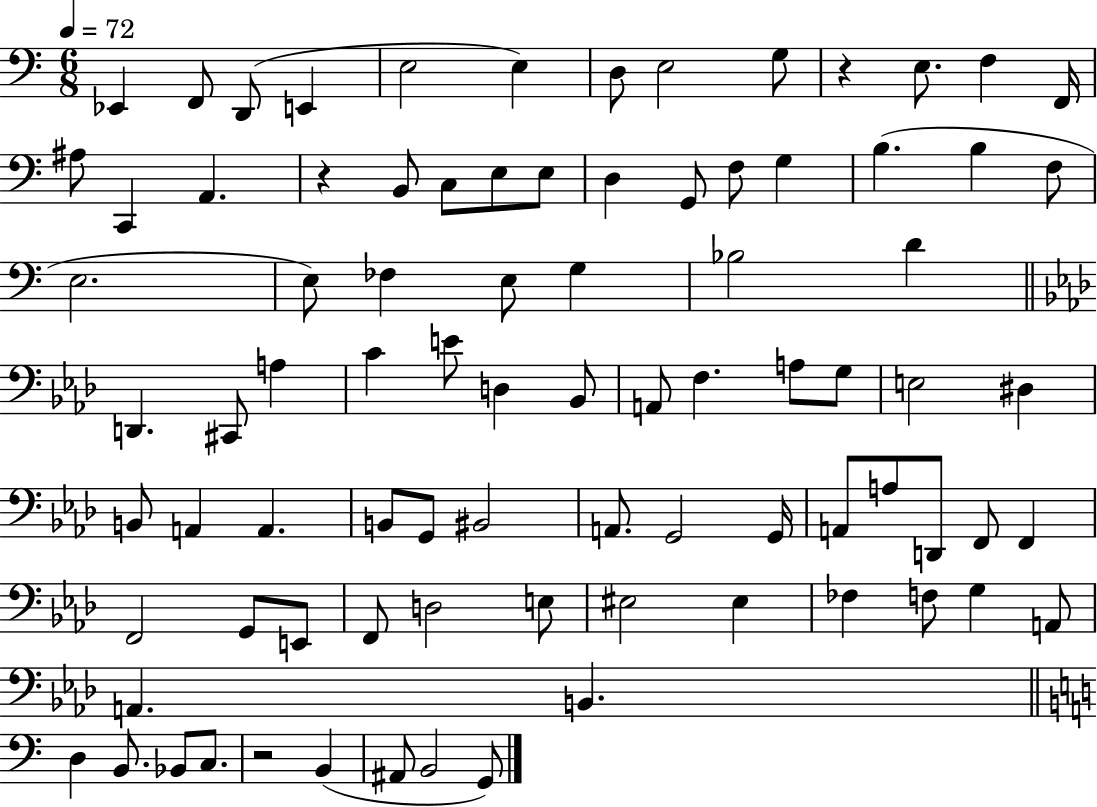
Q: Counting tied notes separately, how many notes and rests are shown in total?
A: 85